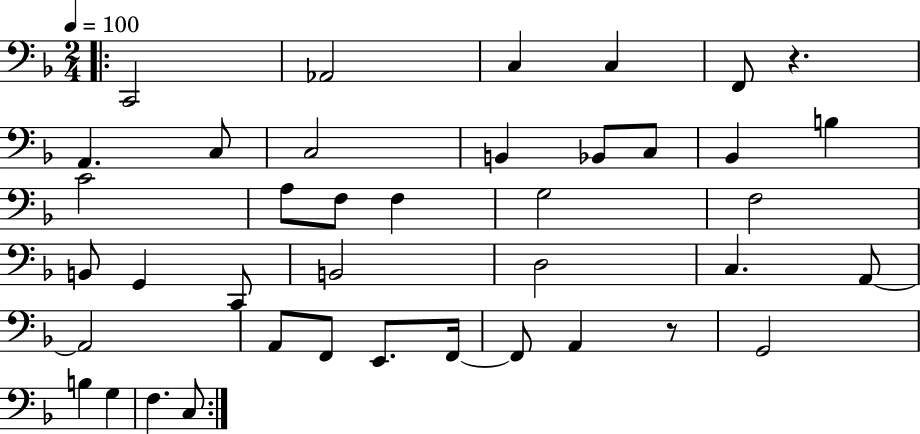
C2/h Ab2/h C3/q C3/q F2/e R/q. A2/q. C3/e C3/h B2/q Bb2/e C3/e Bb2/q B3/q C4/h A3/e F3/e F3/q G3/h F3/h B2/e G2/q C2/e B2/h D3/h C3/q. A2/e A2/h A2/e F2/e E2/e. F2/s F2/e A2/q R/e G2/h B3/q G3/q F3/q. C3/e